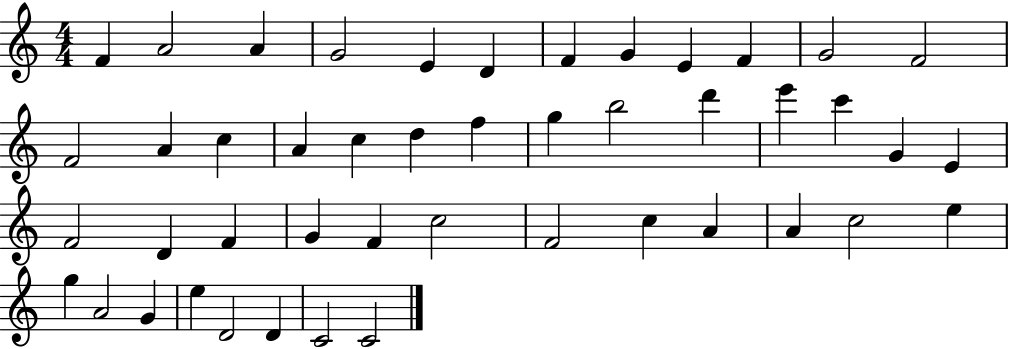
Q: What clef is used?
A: treble